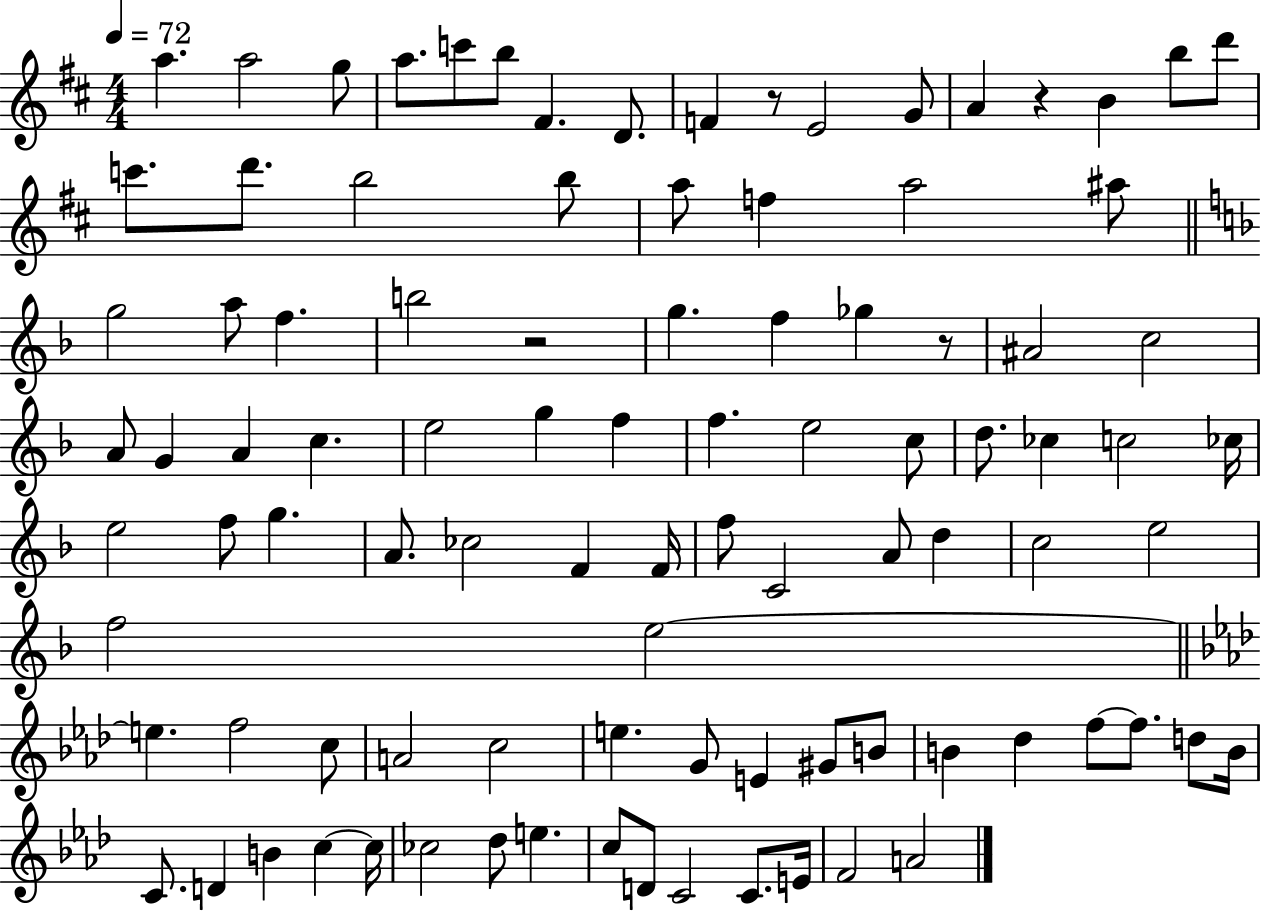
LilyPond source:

{
  \clef treble
  \numericTimeSignature
  \time 4/4
  \key d \major
  \tempo 4 = 72
  a''4. a''2 g''8 | a''8. c'''8 b''8 fis'4. d'8. | f'4 r8 e'2 g'8 | a'4 r4 b'4 b''8 d'''8 | \break c'''8. d'''8. b''2 b''8 | a''8 f''4 a''2 ais''8 | \bar "||" \break \key f \major g''2 a''8 f''4. | b''2 r2 | g''4. f''4 ges''4 r8 | ais'2 c''2 | \break a'8 g'4 a'4 c''4. | e''2 g''4 f''4 | f''4. e''2 c''8 | d''8. ces''4 c''2 ces''16 | \break e''2 f''8 g''4. | a'8. ces''2 f'4 f'16 | f''8 c'2 a'8 d''4 | c''2 e''2 | \break f''2 e''2~ | \bar "||" \break \key aes \major e''4. f''2 c''8 | a'2 c''2 | e''4. g'8 e'4 gis'8 b'8 | b'4 des''4 f''8~ f''8. d''8 b'16 | \break c'8. d'4 b'4 c''4~ c''16 | ces''2 des''8 e''4. | c''8 d'8 c'2 c'8. e'16 | f'2 a'2 | \break \bar "|."
}